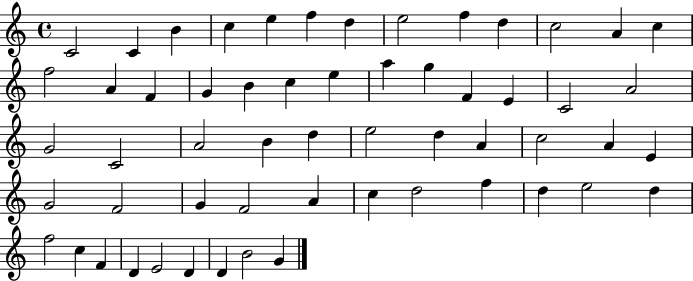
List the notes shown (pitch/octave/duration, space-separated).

C4/h C4/q B4/q C5/q E5/q F5/q D5/q E5/h F5/q D5/q C5/h A4/q C5/q F5/h A4/q F4/q G4/q B4/q C5/q E5/q A5/q G5/q F4/q E4/q C4/h A4/h G4/h C4/h A4/h B4/q D5/q E5/h D5/q A4/q C5/h A4/q E4/q G4/h F4/h G4/q F4/h A4/q C5/q D5/h F5/q D5/q E5/h D5/q F5/h C5/q F4/q D4/q E4/h D4/q D4/q B4/h G4/q